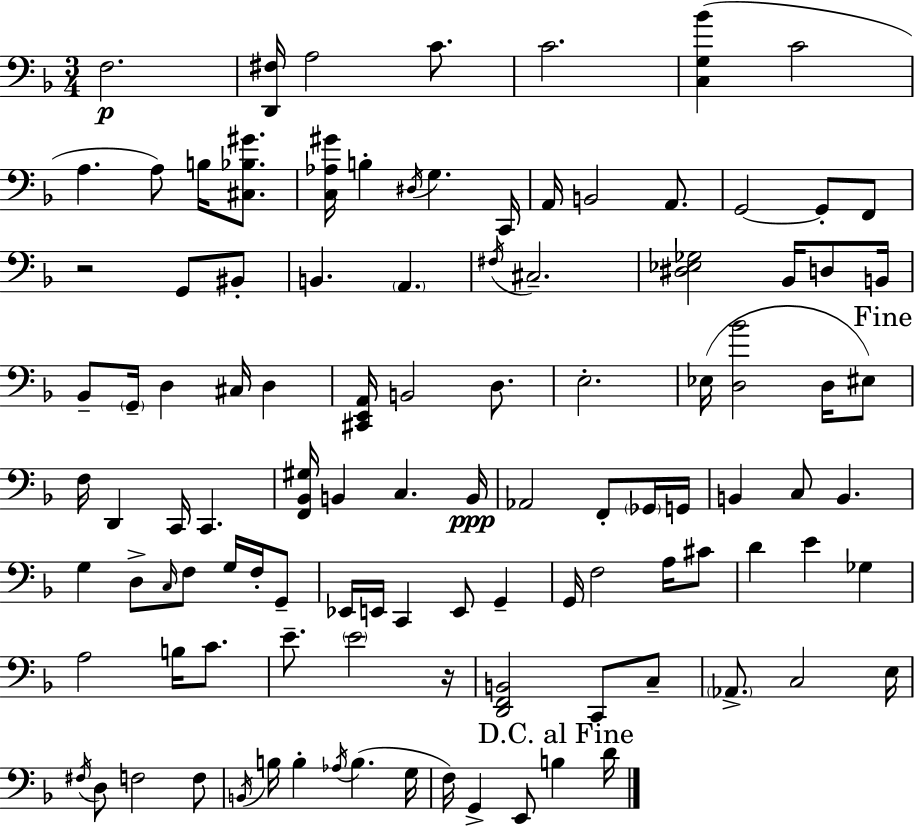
X:1
T:
M:3/4
L:1/8
K:Dm clef=bass
!p!F,6 | [D,,^F,]/2 A,4 C3/2 | C6 | ([C,G,B]2 C4 |
A,3 A,) =B,/2 [^C,_B,^G]3/2 | [C,_A,^G]/2 .=B,2 {/^D,/2} =G,3 C,,/2 | A,,/2 =B,,4 A,,3/2 | G,,4- .G,, F,, |
z4 G,, .^B,, | =B,,3 A,,3 | {/^F,/2} !tenuto!^C,6 | [^D,_E,_G,]4 B,,/2 =D, =B,,/2 |
!tenuto!B,, !tenuto!G,,/2 D,2 ^C,/2 D,2 | [^C,,E,,A,,]/2 =B,,4 D,3/2 | .E,6 | (_E,/2 [D,B]4 D,/2 ^E,) "^Fine"|
F,/2 D,,2 C,,/2 C,,3 | [F,,B,,^G,]/2 =B,,2 C,3 !ppp!=B,,/2 | _A,,4 .F,, _G,,/2 =G,,/2 | =B,,2 C, =B,,3 |
G,2 !accent!D, {C,/2} F, G,/2 .F,/2 !tenuto!G,, | _E,,/2 =E,,/2 C,,2 =E,, !tenuto!G,,2 | G,,/2 F,4 A,/2 ^C | D2 E2 _G,2 |
A,4 =B,/2 C3/2 | !tenuto!E3/2 E4 z/2 | [D,,F,,=B,,]4 C,, !tenuto!C, | !accent!_A,,3/2 C,4 E,/2 |
{/^F,/2} D, =F,4 =F, | {/=B,,/2} =B,/2 .=B,2 {/_A,/2} (=B,3 G,/2 | F,/2) !accent!G,,2 E,, =B,2 D/2 "^D.C. al Fine"|]